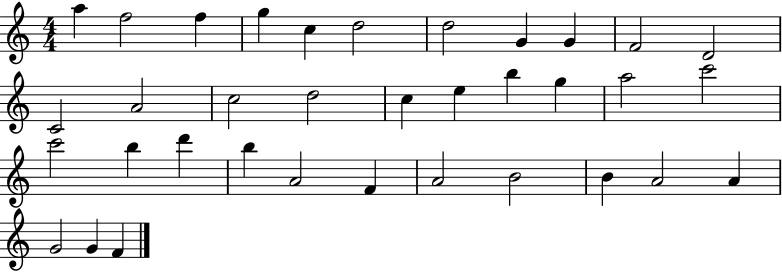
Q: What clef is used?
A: treble